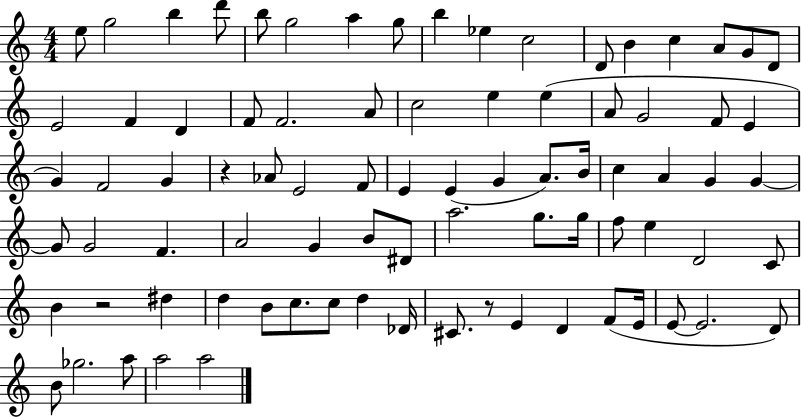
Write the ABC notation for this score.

X:1
T:
M:4/4
L:1/8
K:C
e g4 b2 d' | b g4 a2 g | b2 _e2 c4 | D B2 c2 A G D |
E4 F2 D2 | F F6 A | c4 e2 (e2 | A G4 F E2 |
G2) F4 G2 | z2 _A E4 F | E2 (E2 G2 A3/2) B/2 | c2 A2 G2 G2- |
G G4 F3 | A4 G2 B ^D | a6 g3/2 g/2 | f e2 D4 C |
B2 z4 ^d2 | d2 B c3/2 c d2 _D/2 | ^C3/2 z E2 D2 (F E/2 | E- E6 D) |
B _g6 a | a4 a4 |]